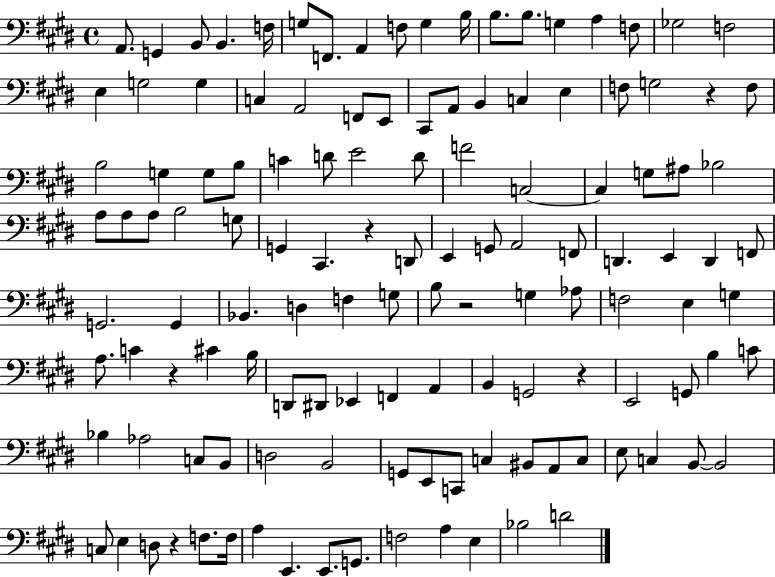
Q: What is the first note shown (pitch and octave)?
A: A2